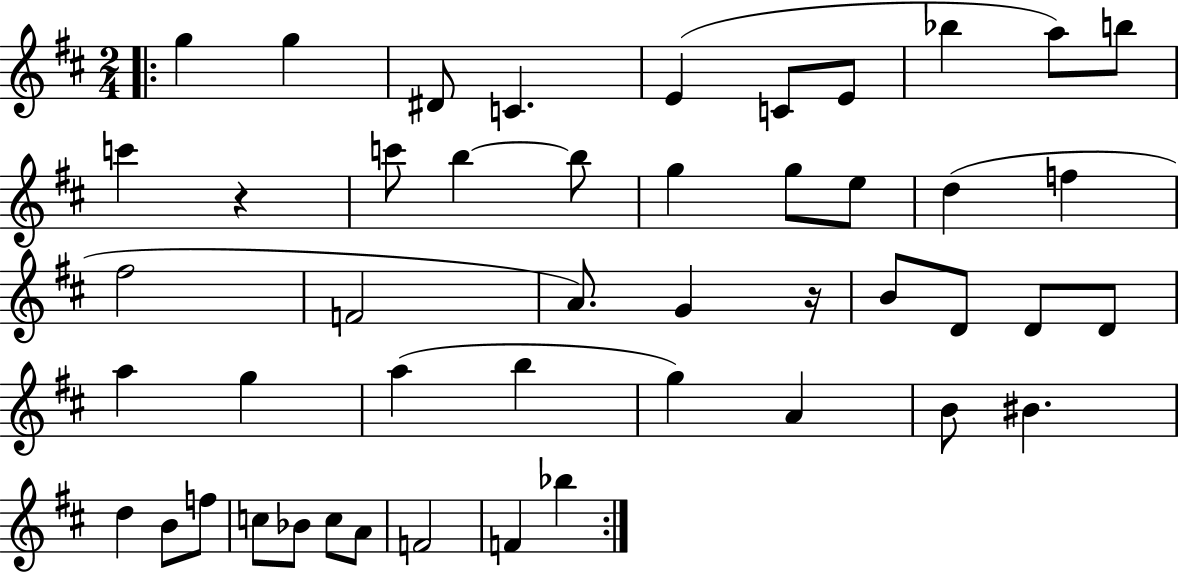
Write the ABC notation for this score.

X:1
T:
M:2/4
L:1/8
K:D
|: g2 g2 | ^D =C3 | (E2 =C E | _b2 a) =b |
=c'2 z2 | =c' b2- b | g2 g e | (d2 =f2 |
f4 | =F4 | A3/2) G2 z/2 | B D D D |
a2 g2 | (a2 b2 | g2) A2 | B ^B3 |
d2 B =f | =c _B =c A | =F4 | =F2 _b2 :|